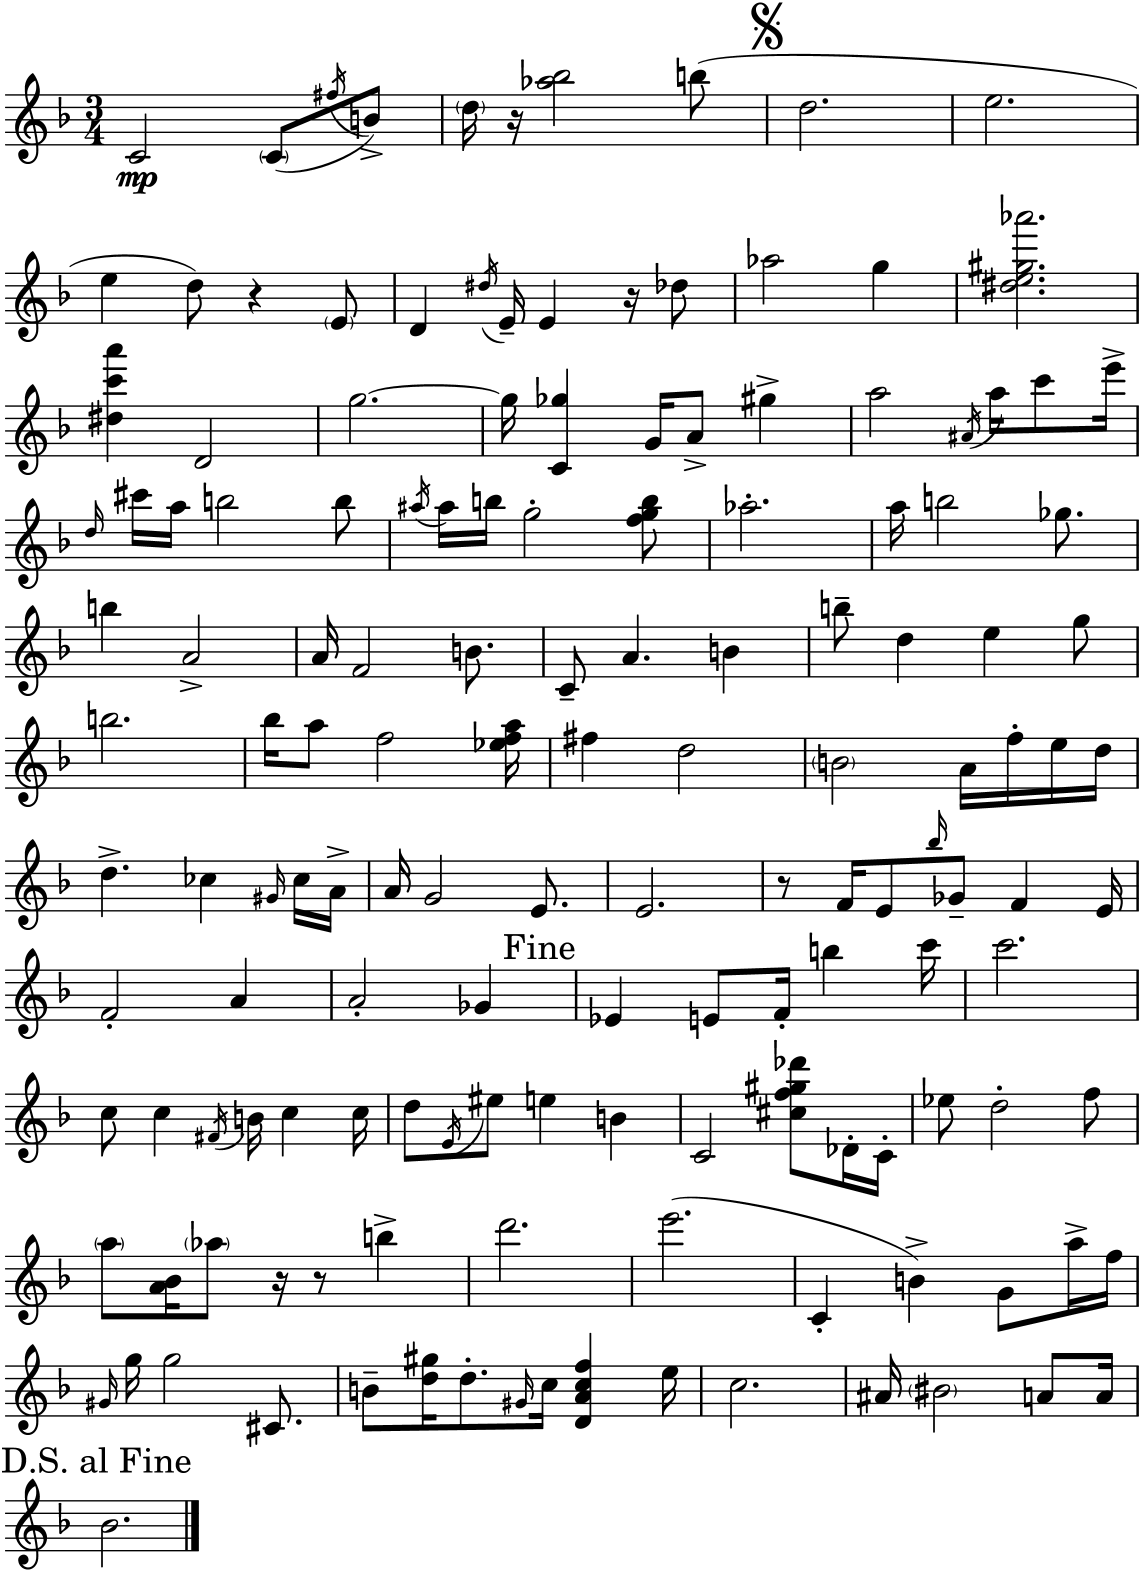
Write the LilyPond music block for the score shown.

{
  \clef treble
  \numericTimeSignature
  \time 3/4
  \key d \minor
  c'2\mp \parenthesize c'8( \acciaccatura { fis''16 } b'8->) | \parenthesize d''16 r16 <aes'' bes''>2 b''8( | \mark \markup { \musicglyph "scripts.segno" } d''2. | e''2. | \break e''4 d''8) r4 \parenthesize e'8 | d'4 \acciaccatura { dis''16 } e'16-- e'4 r16 des''8 | aes''2 g''4 | <dis'' e'' gis'' aes'''>2. | \break <dis'' c''' a'''>4 d'2 | g''2.~ | g''16 <c' ges''>4 g'16 a'8-> gis''4-> | a''2 \acciaccatura { ais'16 } a''16 c'''8 e'''16-> | \break \grace { d''16 } cis'''16 a''16 b''2 b''8 | \acciaccatura { ais''16 } ais''16 b''16 g''2-. <f'' g'' b''>8 | aes''2.-. | a''16 b''2 ges''8. | \break b''4 a'2-> | a'16 f'2 b'8. | c'8-- a'4. b'4 | b''8-- d''4 e''4 g''8 | \break b''2. | bes''16 a''8 f''2 <ees'' f'' a''>16 | fis''4 d''2 | \parenthesize b'2 a'16 f''16-. e''16 d''16 | \break d''4.-> ces''4 \grace { gis'16 } ces''16 a'16-> | a'16 g'2 e'8. | e'2. | r8 f'16 e'8 \grace { bes''16 } ges'8-- f'4 e'16 | \break f'2-. a'4 | a'2-. ges'4 | \once \override Score.RehearsalMark.break-visibility = #begin-of-line-invisible \once \override Score.RehearsalMark.self-alignment-X = #RIGHT \mark "Fine" ees'4 e'8 f'16-. b''4 c'''16 | c'''2. | \break c''8 c''4 \acciaccatura { fis'16 } b'16 c''4 c''16 | d''8 \acciaccatura { e'16 } eis''8 e''4 b'4 | c'2 <cis'' f'' gis'' des'''>8 des'16-. c'16-. | ees''8 d''2-. f''8 | \break \parenthesize a''8 <a' bes'>16 \parenthesize aes''8 r16 r8 b''4-> | d'''2. | e'''2.( | c'4-. b'4->) g'8 a''16-> f''16 | \break \grace { gis'16 } g''16 g''2 cis'8. | b'8-- <d'' gis''>16 d''8.-. \grace { gis'16 } c''16 <d' a' c'' f''>4 e''16 | c''2. | ais'16 \parenthesize bis'2 a'8 a'16 | \break bes'2. | \once \override Score.RehearsalMark.break-visibility = #begin-of-line-invisible \once \override Score.RehearsalMark.self-alignment-X = #RIGHT \mark "D.S. al Fine" \bar "|."
}